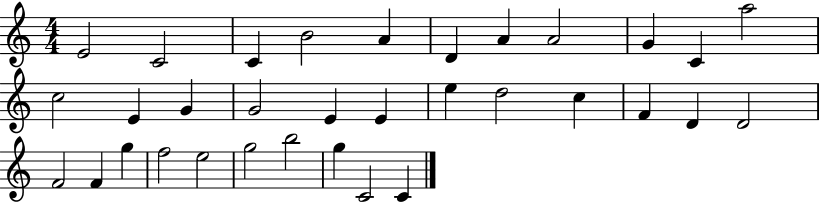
{
  \clef treble
  \numericTimeSignature
  \time 4/4
  \key c \major
  e'2 c'2 | c'4 b'2 a'4 | d'4 a'4 a'2 | g'4 c'4 a''2 | \break c''2 e'4 g'4 | g'2 e'4 e'4 | e''4 d''2 c''4 | f'4 d'4 d'2 | \break f'2 f'4 g''4 | f''2 e''2 | g''2 b''2 | g''4 c'2 c'4 | \break \bar "|."
}